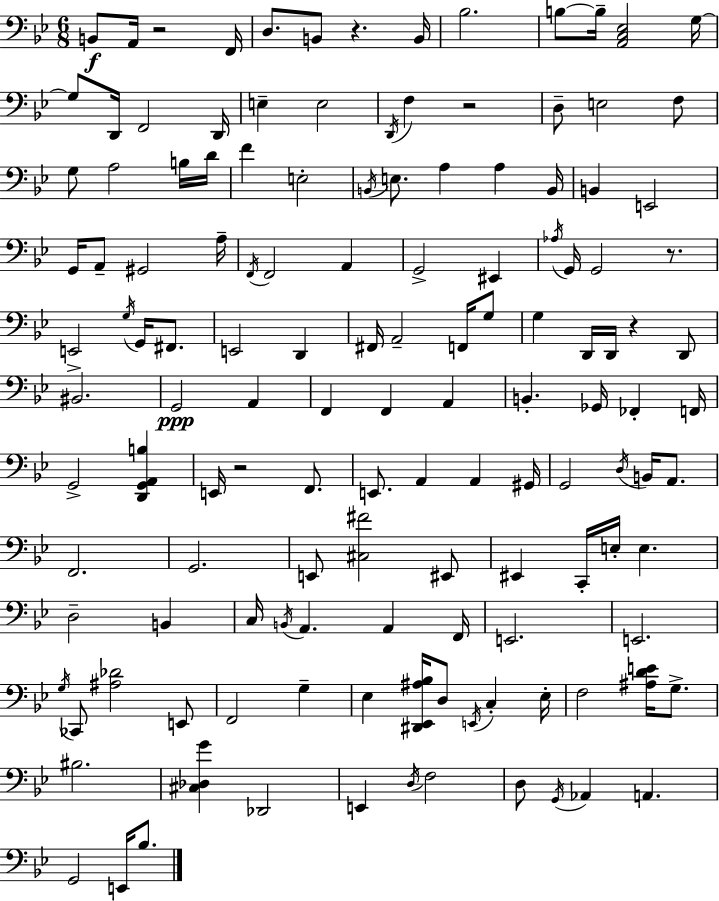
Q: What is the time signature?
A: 6/8